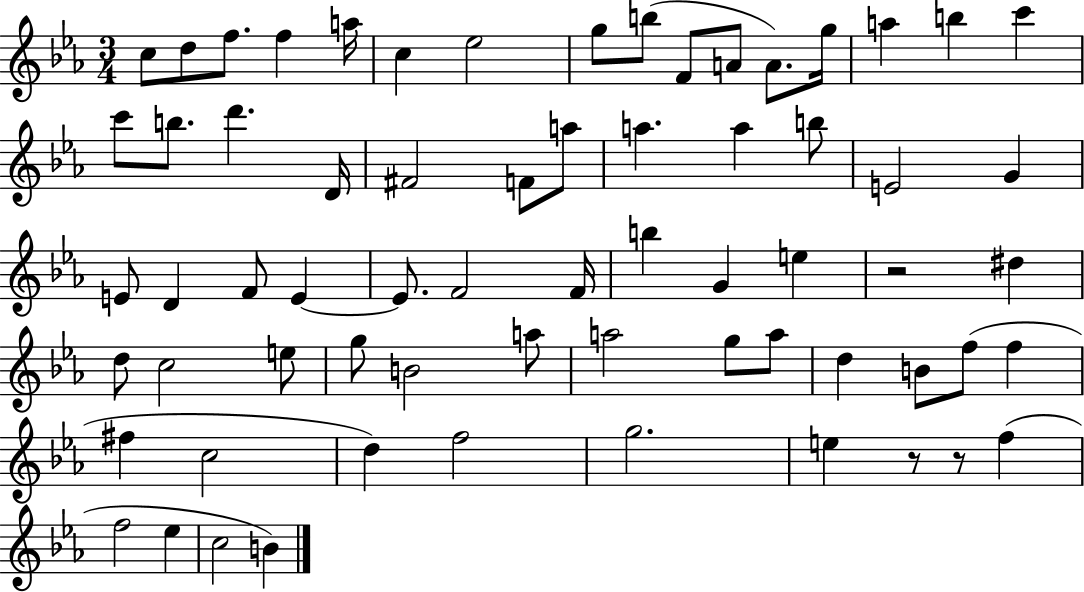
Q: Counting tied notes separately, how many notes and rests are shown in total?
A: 66